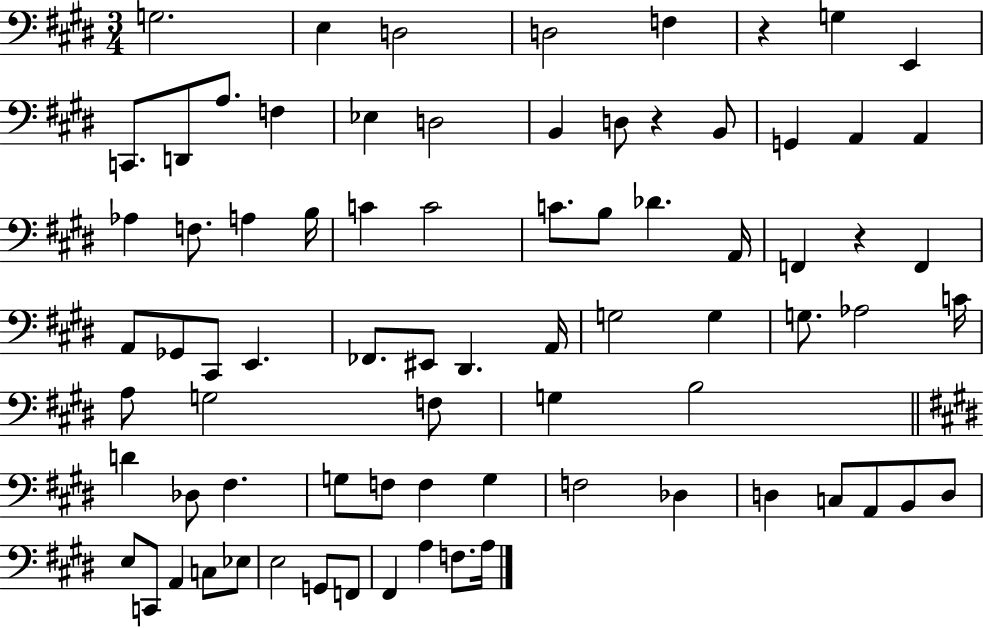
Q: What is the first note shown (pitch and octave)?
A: G3